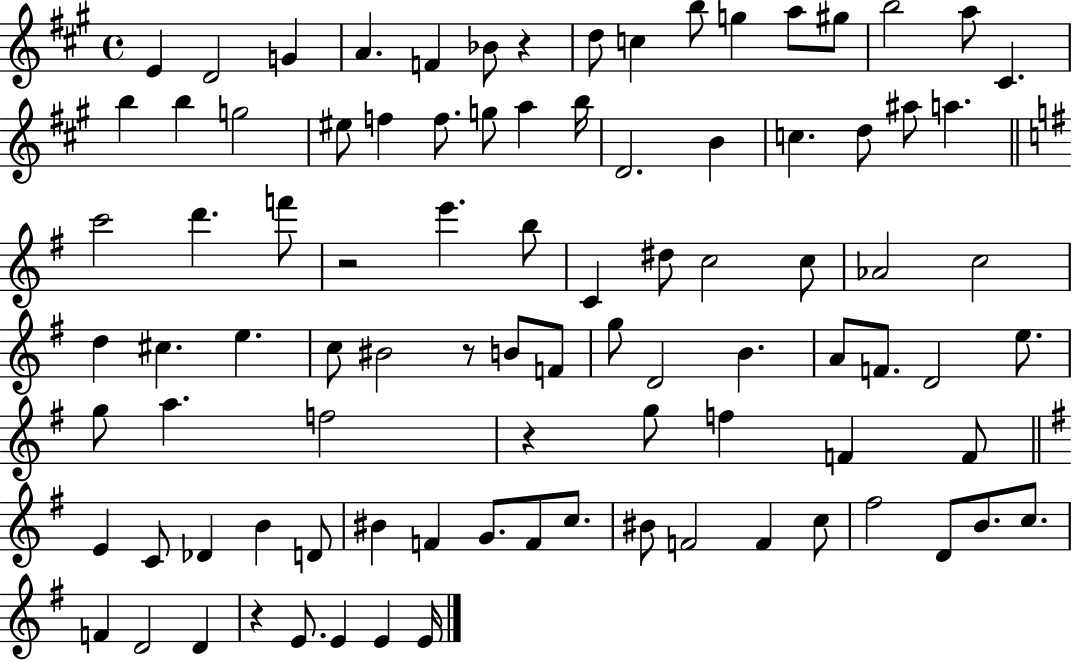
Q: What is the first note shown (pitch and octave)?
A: E4